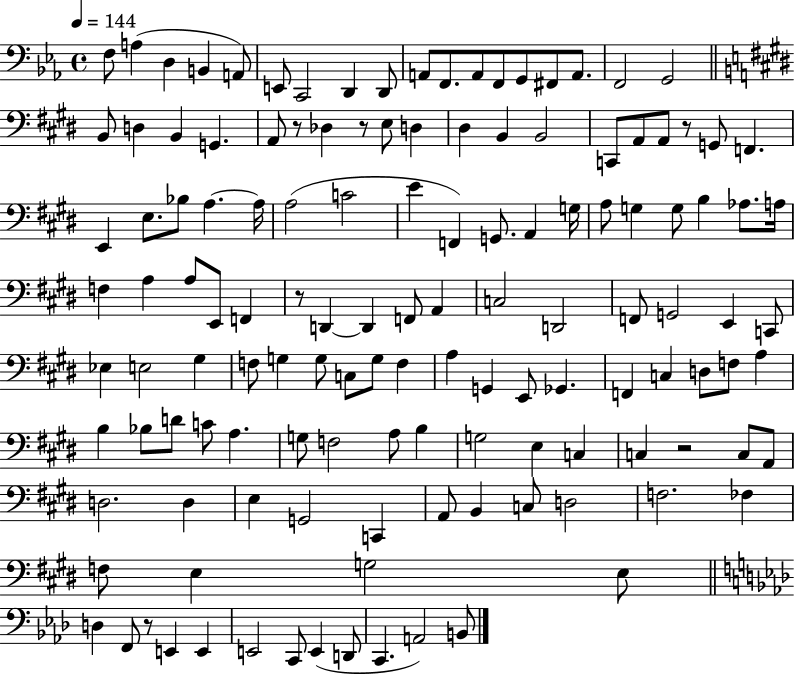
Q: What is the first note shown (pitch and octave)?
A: F3